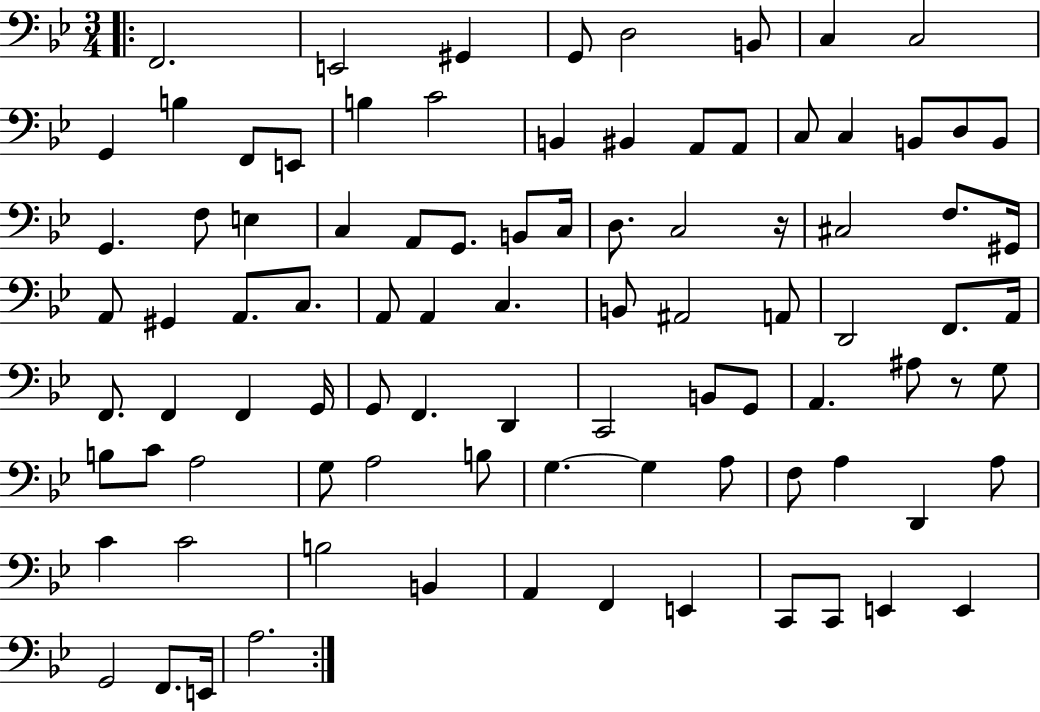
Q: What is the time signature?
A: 3/4